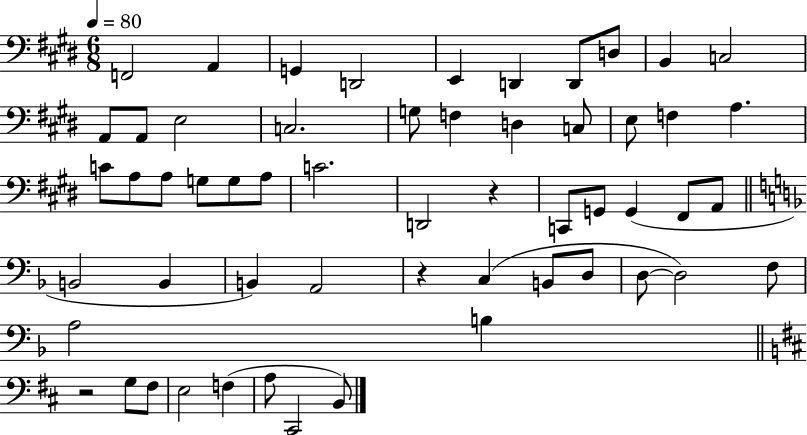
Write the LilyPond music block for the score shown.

{
  \clef bass
  \numericTimeSignature
  \time 6/8
  \key e \major
  \tempo 4 = 80
  f,2 a,4 | g,4 d,2 | e,4 d,4 d,8 d8 | b,4 c2 | \break a,8 a,8 e2 | c2. | g8 f4 d4 c8 | e8 f4 a4. | \break c'8 a8 a8 g8 g8 a8 | c'2. | d,2 r4 | c,8 g,8 g,4( fis,8 a,8 | \break \bar "||" \break \key f \major b,2 b,4 | b,4) a,2 | r4 c4( b,8 d8 | d8~ d2) f8 | \break a2 b4 | \bar "||" \break \key d \major r2 g8 fis8 | e2 f4( | a8 cis,2 b,8) | \bar "|."
}